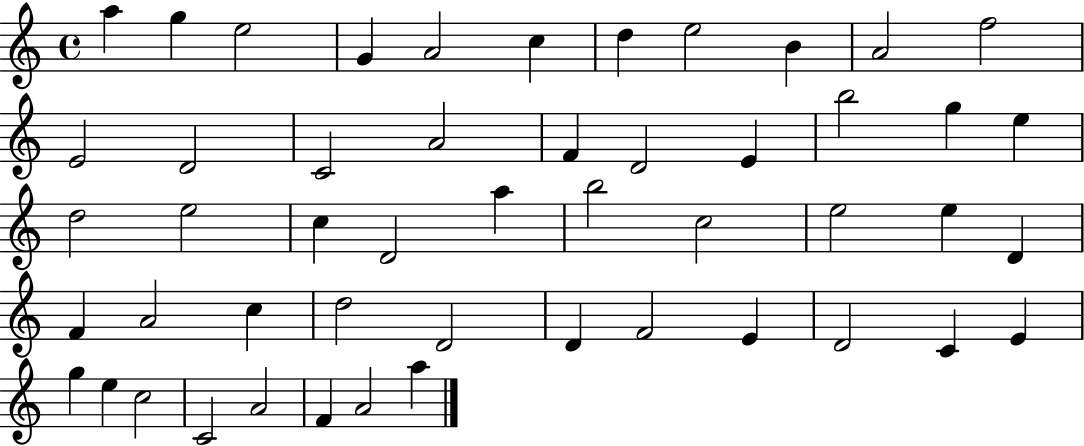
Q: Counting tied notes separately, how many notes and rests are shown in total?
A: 50